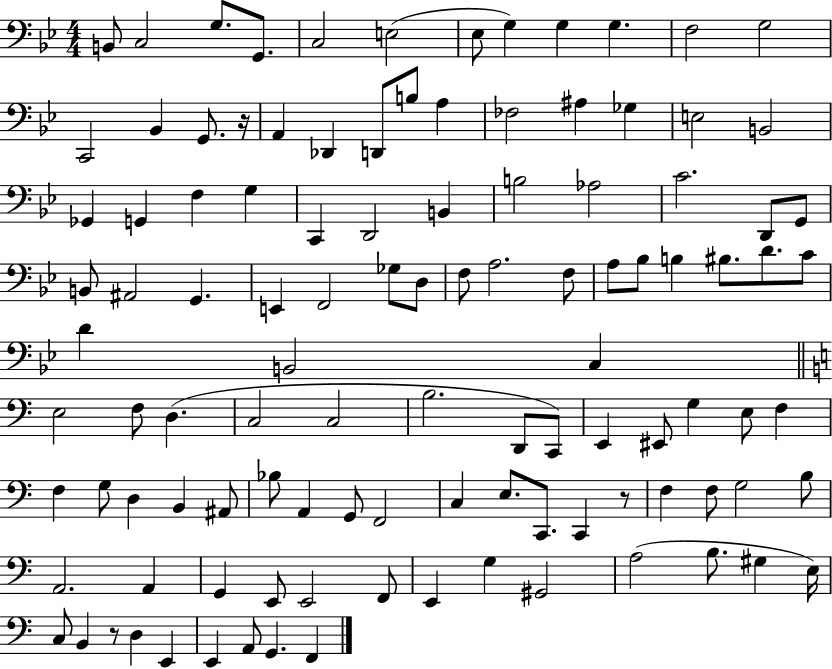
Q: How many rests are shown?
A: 3